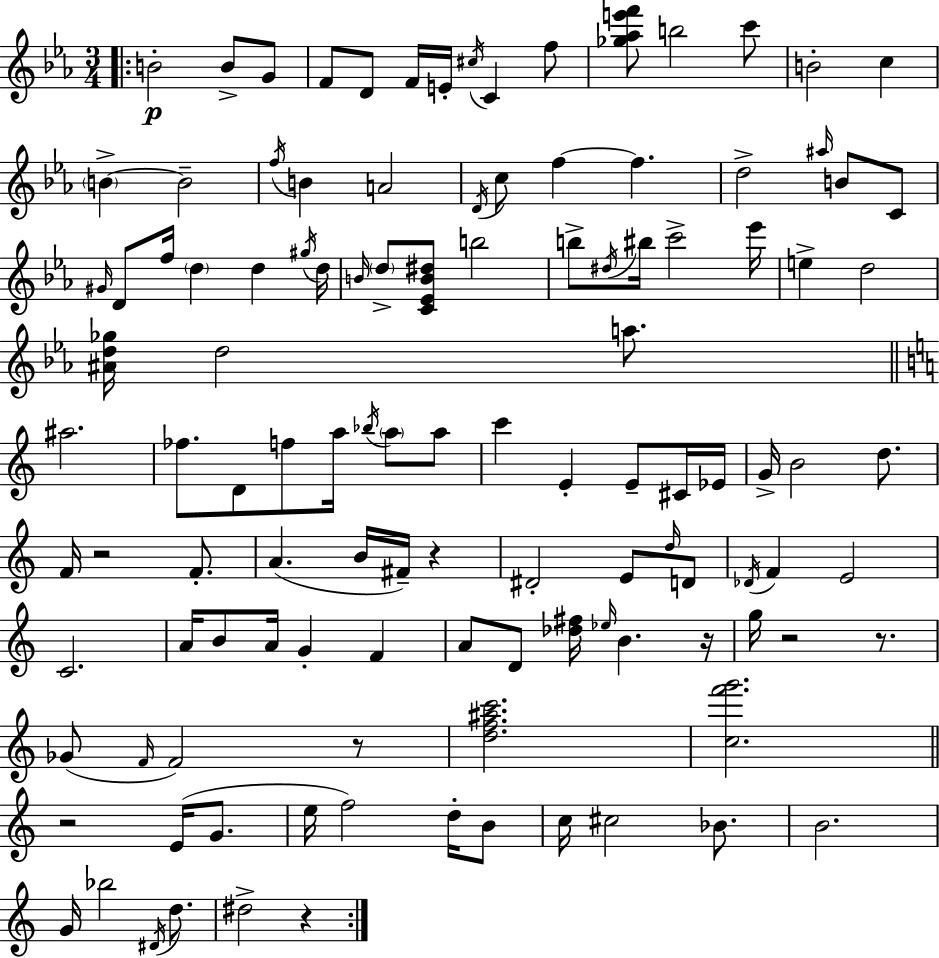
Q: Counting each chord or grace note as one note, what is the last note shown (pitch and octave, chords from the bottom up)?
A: D#5